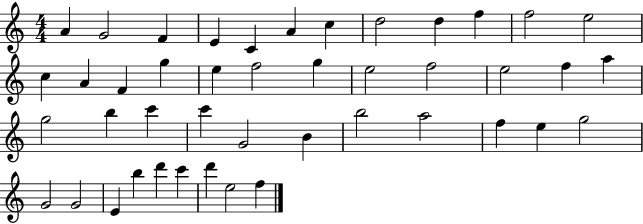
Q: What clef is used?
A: treble